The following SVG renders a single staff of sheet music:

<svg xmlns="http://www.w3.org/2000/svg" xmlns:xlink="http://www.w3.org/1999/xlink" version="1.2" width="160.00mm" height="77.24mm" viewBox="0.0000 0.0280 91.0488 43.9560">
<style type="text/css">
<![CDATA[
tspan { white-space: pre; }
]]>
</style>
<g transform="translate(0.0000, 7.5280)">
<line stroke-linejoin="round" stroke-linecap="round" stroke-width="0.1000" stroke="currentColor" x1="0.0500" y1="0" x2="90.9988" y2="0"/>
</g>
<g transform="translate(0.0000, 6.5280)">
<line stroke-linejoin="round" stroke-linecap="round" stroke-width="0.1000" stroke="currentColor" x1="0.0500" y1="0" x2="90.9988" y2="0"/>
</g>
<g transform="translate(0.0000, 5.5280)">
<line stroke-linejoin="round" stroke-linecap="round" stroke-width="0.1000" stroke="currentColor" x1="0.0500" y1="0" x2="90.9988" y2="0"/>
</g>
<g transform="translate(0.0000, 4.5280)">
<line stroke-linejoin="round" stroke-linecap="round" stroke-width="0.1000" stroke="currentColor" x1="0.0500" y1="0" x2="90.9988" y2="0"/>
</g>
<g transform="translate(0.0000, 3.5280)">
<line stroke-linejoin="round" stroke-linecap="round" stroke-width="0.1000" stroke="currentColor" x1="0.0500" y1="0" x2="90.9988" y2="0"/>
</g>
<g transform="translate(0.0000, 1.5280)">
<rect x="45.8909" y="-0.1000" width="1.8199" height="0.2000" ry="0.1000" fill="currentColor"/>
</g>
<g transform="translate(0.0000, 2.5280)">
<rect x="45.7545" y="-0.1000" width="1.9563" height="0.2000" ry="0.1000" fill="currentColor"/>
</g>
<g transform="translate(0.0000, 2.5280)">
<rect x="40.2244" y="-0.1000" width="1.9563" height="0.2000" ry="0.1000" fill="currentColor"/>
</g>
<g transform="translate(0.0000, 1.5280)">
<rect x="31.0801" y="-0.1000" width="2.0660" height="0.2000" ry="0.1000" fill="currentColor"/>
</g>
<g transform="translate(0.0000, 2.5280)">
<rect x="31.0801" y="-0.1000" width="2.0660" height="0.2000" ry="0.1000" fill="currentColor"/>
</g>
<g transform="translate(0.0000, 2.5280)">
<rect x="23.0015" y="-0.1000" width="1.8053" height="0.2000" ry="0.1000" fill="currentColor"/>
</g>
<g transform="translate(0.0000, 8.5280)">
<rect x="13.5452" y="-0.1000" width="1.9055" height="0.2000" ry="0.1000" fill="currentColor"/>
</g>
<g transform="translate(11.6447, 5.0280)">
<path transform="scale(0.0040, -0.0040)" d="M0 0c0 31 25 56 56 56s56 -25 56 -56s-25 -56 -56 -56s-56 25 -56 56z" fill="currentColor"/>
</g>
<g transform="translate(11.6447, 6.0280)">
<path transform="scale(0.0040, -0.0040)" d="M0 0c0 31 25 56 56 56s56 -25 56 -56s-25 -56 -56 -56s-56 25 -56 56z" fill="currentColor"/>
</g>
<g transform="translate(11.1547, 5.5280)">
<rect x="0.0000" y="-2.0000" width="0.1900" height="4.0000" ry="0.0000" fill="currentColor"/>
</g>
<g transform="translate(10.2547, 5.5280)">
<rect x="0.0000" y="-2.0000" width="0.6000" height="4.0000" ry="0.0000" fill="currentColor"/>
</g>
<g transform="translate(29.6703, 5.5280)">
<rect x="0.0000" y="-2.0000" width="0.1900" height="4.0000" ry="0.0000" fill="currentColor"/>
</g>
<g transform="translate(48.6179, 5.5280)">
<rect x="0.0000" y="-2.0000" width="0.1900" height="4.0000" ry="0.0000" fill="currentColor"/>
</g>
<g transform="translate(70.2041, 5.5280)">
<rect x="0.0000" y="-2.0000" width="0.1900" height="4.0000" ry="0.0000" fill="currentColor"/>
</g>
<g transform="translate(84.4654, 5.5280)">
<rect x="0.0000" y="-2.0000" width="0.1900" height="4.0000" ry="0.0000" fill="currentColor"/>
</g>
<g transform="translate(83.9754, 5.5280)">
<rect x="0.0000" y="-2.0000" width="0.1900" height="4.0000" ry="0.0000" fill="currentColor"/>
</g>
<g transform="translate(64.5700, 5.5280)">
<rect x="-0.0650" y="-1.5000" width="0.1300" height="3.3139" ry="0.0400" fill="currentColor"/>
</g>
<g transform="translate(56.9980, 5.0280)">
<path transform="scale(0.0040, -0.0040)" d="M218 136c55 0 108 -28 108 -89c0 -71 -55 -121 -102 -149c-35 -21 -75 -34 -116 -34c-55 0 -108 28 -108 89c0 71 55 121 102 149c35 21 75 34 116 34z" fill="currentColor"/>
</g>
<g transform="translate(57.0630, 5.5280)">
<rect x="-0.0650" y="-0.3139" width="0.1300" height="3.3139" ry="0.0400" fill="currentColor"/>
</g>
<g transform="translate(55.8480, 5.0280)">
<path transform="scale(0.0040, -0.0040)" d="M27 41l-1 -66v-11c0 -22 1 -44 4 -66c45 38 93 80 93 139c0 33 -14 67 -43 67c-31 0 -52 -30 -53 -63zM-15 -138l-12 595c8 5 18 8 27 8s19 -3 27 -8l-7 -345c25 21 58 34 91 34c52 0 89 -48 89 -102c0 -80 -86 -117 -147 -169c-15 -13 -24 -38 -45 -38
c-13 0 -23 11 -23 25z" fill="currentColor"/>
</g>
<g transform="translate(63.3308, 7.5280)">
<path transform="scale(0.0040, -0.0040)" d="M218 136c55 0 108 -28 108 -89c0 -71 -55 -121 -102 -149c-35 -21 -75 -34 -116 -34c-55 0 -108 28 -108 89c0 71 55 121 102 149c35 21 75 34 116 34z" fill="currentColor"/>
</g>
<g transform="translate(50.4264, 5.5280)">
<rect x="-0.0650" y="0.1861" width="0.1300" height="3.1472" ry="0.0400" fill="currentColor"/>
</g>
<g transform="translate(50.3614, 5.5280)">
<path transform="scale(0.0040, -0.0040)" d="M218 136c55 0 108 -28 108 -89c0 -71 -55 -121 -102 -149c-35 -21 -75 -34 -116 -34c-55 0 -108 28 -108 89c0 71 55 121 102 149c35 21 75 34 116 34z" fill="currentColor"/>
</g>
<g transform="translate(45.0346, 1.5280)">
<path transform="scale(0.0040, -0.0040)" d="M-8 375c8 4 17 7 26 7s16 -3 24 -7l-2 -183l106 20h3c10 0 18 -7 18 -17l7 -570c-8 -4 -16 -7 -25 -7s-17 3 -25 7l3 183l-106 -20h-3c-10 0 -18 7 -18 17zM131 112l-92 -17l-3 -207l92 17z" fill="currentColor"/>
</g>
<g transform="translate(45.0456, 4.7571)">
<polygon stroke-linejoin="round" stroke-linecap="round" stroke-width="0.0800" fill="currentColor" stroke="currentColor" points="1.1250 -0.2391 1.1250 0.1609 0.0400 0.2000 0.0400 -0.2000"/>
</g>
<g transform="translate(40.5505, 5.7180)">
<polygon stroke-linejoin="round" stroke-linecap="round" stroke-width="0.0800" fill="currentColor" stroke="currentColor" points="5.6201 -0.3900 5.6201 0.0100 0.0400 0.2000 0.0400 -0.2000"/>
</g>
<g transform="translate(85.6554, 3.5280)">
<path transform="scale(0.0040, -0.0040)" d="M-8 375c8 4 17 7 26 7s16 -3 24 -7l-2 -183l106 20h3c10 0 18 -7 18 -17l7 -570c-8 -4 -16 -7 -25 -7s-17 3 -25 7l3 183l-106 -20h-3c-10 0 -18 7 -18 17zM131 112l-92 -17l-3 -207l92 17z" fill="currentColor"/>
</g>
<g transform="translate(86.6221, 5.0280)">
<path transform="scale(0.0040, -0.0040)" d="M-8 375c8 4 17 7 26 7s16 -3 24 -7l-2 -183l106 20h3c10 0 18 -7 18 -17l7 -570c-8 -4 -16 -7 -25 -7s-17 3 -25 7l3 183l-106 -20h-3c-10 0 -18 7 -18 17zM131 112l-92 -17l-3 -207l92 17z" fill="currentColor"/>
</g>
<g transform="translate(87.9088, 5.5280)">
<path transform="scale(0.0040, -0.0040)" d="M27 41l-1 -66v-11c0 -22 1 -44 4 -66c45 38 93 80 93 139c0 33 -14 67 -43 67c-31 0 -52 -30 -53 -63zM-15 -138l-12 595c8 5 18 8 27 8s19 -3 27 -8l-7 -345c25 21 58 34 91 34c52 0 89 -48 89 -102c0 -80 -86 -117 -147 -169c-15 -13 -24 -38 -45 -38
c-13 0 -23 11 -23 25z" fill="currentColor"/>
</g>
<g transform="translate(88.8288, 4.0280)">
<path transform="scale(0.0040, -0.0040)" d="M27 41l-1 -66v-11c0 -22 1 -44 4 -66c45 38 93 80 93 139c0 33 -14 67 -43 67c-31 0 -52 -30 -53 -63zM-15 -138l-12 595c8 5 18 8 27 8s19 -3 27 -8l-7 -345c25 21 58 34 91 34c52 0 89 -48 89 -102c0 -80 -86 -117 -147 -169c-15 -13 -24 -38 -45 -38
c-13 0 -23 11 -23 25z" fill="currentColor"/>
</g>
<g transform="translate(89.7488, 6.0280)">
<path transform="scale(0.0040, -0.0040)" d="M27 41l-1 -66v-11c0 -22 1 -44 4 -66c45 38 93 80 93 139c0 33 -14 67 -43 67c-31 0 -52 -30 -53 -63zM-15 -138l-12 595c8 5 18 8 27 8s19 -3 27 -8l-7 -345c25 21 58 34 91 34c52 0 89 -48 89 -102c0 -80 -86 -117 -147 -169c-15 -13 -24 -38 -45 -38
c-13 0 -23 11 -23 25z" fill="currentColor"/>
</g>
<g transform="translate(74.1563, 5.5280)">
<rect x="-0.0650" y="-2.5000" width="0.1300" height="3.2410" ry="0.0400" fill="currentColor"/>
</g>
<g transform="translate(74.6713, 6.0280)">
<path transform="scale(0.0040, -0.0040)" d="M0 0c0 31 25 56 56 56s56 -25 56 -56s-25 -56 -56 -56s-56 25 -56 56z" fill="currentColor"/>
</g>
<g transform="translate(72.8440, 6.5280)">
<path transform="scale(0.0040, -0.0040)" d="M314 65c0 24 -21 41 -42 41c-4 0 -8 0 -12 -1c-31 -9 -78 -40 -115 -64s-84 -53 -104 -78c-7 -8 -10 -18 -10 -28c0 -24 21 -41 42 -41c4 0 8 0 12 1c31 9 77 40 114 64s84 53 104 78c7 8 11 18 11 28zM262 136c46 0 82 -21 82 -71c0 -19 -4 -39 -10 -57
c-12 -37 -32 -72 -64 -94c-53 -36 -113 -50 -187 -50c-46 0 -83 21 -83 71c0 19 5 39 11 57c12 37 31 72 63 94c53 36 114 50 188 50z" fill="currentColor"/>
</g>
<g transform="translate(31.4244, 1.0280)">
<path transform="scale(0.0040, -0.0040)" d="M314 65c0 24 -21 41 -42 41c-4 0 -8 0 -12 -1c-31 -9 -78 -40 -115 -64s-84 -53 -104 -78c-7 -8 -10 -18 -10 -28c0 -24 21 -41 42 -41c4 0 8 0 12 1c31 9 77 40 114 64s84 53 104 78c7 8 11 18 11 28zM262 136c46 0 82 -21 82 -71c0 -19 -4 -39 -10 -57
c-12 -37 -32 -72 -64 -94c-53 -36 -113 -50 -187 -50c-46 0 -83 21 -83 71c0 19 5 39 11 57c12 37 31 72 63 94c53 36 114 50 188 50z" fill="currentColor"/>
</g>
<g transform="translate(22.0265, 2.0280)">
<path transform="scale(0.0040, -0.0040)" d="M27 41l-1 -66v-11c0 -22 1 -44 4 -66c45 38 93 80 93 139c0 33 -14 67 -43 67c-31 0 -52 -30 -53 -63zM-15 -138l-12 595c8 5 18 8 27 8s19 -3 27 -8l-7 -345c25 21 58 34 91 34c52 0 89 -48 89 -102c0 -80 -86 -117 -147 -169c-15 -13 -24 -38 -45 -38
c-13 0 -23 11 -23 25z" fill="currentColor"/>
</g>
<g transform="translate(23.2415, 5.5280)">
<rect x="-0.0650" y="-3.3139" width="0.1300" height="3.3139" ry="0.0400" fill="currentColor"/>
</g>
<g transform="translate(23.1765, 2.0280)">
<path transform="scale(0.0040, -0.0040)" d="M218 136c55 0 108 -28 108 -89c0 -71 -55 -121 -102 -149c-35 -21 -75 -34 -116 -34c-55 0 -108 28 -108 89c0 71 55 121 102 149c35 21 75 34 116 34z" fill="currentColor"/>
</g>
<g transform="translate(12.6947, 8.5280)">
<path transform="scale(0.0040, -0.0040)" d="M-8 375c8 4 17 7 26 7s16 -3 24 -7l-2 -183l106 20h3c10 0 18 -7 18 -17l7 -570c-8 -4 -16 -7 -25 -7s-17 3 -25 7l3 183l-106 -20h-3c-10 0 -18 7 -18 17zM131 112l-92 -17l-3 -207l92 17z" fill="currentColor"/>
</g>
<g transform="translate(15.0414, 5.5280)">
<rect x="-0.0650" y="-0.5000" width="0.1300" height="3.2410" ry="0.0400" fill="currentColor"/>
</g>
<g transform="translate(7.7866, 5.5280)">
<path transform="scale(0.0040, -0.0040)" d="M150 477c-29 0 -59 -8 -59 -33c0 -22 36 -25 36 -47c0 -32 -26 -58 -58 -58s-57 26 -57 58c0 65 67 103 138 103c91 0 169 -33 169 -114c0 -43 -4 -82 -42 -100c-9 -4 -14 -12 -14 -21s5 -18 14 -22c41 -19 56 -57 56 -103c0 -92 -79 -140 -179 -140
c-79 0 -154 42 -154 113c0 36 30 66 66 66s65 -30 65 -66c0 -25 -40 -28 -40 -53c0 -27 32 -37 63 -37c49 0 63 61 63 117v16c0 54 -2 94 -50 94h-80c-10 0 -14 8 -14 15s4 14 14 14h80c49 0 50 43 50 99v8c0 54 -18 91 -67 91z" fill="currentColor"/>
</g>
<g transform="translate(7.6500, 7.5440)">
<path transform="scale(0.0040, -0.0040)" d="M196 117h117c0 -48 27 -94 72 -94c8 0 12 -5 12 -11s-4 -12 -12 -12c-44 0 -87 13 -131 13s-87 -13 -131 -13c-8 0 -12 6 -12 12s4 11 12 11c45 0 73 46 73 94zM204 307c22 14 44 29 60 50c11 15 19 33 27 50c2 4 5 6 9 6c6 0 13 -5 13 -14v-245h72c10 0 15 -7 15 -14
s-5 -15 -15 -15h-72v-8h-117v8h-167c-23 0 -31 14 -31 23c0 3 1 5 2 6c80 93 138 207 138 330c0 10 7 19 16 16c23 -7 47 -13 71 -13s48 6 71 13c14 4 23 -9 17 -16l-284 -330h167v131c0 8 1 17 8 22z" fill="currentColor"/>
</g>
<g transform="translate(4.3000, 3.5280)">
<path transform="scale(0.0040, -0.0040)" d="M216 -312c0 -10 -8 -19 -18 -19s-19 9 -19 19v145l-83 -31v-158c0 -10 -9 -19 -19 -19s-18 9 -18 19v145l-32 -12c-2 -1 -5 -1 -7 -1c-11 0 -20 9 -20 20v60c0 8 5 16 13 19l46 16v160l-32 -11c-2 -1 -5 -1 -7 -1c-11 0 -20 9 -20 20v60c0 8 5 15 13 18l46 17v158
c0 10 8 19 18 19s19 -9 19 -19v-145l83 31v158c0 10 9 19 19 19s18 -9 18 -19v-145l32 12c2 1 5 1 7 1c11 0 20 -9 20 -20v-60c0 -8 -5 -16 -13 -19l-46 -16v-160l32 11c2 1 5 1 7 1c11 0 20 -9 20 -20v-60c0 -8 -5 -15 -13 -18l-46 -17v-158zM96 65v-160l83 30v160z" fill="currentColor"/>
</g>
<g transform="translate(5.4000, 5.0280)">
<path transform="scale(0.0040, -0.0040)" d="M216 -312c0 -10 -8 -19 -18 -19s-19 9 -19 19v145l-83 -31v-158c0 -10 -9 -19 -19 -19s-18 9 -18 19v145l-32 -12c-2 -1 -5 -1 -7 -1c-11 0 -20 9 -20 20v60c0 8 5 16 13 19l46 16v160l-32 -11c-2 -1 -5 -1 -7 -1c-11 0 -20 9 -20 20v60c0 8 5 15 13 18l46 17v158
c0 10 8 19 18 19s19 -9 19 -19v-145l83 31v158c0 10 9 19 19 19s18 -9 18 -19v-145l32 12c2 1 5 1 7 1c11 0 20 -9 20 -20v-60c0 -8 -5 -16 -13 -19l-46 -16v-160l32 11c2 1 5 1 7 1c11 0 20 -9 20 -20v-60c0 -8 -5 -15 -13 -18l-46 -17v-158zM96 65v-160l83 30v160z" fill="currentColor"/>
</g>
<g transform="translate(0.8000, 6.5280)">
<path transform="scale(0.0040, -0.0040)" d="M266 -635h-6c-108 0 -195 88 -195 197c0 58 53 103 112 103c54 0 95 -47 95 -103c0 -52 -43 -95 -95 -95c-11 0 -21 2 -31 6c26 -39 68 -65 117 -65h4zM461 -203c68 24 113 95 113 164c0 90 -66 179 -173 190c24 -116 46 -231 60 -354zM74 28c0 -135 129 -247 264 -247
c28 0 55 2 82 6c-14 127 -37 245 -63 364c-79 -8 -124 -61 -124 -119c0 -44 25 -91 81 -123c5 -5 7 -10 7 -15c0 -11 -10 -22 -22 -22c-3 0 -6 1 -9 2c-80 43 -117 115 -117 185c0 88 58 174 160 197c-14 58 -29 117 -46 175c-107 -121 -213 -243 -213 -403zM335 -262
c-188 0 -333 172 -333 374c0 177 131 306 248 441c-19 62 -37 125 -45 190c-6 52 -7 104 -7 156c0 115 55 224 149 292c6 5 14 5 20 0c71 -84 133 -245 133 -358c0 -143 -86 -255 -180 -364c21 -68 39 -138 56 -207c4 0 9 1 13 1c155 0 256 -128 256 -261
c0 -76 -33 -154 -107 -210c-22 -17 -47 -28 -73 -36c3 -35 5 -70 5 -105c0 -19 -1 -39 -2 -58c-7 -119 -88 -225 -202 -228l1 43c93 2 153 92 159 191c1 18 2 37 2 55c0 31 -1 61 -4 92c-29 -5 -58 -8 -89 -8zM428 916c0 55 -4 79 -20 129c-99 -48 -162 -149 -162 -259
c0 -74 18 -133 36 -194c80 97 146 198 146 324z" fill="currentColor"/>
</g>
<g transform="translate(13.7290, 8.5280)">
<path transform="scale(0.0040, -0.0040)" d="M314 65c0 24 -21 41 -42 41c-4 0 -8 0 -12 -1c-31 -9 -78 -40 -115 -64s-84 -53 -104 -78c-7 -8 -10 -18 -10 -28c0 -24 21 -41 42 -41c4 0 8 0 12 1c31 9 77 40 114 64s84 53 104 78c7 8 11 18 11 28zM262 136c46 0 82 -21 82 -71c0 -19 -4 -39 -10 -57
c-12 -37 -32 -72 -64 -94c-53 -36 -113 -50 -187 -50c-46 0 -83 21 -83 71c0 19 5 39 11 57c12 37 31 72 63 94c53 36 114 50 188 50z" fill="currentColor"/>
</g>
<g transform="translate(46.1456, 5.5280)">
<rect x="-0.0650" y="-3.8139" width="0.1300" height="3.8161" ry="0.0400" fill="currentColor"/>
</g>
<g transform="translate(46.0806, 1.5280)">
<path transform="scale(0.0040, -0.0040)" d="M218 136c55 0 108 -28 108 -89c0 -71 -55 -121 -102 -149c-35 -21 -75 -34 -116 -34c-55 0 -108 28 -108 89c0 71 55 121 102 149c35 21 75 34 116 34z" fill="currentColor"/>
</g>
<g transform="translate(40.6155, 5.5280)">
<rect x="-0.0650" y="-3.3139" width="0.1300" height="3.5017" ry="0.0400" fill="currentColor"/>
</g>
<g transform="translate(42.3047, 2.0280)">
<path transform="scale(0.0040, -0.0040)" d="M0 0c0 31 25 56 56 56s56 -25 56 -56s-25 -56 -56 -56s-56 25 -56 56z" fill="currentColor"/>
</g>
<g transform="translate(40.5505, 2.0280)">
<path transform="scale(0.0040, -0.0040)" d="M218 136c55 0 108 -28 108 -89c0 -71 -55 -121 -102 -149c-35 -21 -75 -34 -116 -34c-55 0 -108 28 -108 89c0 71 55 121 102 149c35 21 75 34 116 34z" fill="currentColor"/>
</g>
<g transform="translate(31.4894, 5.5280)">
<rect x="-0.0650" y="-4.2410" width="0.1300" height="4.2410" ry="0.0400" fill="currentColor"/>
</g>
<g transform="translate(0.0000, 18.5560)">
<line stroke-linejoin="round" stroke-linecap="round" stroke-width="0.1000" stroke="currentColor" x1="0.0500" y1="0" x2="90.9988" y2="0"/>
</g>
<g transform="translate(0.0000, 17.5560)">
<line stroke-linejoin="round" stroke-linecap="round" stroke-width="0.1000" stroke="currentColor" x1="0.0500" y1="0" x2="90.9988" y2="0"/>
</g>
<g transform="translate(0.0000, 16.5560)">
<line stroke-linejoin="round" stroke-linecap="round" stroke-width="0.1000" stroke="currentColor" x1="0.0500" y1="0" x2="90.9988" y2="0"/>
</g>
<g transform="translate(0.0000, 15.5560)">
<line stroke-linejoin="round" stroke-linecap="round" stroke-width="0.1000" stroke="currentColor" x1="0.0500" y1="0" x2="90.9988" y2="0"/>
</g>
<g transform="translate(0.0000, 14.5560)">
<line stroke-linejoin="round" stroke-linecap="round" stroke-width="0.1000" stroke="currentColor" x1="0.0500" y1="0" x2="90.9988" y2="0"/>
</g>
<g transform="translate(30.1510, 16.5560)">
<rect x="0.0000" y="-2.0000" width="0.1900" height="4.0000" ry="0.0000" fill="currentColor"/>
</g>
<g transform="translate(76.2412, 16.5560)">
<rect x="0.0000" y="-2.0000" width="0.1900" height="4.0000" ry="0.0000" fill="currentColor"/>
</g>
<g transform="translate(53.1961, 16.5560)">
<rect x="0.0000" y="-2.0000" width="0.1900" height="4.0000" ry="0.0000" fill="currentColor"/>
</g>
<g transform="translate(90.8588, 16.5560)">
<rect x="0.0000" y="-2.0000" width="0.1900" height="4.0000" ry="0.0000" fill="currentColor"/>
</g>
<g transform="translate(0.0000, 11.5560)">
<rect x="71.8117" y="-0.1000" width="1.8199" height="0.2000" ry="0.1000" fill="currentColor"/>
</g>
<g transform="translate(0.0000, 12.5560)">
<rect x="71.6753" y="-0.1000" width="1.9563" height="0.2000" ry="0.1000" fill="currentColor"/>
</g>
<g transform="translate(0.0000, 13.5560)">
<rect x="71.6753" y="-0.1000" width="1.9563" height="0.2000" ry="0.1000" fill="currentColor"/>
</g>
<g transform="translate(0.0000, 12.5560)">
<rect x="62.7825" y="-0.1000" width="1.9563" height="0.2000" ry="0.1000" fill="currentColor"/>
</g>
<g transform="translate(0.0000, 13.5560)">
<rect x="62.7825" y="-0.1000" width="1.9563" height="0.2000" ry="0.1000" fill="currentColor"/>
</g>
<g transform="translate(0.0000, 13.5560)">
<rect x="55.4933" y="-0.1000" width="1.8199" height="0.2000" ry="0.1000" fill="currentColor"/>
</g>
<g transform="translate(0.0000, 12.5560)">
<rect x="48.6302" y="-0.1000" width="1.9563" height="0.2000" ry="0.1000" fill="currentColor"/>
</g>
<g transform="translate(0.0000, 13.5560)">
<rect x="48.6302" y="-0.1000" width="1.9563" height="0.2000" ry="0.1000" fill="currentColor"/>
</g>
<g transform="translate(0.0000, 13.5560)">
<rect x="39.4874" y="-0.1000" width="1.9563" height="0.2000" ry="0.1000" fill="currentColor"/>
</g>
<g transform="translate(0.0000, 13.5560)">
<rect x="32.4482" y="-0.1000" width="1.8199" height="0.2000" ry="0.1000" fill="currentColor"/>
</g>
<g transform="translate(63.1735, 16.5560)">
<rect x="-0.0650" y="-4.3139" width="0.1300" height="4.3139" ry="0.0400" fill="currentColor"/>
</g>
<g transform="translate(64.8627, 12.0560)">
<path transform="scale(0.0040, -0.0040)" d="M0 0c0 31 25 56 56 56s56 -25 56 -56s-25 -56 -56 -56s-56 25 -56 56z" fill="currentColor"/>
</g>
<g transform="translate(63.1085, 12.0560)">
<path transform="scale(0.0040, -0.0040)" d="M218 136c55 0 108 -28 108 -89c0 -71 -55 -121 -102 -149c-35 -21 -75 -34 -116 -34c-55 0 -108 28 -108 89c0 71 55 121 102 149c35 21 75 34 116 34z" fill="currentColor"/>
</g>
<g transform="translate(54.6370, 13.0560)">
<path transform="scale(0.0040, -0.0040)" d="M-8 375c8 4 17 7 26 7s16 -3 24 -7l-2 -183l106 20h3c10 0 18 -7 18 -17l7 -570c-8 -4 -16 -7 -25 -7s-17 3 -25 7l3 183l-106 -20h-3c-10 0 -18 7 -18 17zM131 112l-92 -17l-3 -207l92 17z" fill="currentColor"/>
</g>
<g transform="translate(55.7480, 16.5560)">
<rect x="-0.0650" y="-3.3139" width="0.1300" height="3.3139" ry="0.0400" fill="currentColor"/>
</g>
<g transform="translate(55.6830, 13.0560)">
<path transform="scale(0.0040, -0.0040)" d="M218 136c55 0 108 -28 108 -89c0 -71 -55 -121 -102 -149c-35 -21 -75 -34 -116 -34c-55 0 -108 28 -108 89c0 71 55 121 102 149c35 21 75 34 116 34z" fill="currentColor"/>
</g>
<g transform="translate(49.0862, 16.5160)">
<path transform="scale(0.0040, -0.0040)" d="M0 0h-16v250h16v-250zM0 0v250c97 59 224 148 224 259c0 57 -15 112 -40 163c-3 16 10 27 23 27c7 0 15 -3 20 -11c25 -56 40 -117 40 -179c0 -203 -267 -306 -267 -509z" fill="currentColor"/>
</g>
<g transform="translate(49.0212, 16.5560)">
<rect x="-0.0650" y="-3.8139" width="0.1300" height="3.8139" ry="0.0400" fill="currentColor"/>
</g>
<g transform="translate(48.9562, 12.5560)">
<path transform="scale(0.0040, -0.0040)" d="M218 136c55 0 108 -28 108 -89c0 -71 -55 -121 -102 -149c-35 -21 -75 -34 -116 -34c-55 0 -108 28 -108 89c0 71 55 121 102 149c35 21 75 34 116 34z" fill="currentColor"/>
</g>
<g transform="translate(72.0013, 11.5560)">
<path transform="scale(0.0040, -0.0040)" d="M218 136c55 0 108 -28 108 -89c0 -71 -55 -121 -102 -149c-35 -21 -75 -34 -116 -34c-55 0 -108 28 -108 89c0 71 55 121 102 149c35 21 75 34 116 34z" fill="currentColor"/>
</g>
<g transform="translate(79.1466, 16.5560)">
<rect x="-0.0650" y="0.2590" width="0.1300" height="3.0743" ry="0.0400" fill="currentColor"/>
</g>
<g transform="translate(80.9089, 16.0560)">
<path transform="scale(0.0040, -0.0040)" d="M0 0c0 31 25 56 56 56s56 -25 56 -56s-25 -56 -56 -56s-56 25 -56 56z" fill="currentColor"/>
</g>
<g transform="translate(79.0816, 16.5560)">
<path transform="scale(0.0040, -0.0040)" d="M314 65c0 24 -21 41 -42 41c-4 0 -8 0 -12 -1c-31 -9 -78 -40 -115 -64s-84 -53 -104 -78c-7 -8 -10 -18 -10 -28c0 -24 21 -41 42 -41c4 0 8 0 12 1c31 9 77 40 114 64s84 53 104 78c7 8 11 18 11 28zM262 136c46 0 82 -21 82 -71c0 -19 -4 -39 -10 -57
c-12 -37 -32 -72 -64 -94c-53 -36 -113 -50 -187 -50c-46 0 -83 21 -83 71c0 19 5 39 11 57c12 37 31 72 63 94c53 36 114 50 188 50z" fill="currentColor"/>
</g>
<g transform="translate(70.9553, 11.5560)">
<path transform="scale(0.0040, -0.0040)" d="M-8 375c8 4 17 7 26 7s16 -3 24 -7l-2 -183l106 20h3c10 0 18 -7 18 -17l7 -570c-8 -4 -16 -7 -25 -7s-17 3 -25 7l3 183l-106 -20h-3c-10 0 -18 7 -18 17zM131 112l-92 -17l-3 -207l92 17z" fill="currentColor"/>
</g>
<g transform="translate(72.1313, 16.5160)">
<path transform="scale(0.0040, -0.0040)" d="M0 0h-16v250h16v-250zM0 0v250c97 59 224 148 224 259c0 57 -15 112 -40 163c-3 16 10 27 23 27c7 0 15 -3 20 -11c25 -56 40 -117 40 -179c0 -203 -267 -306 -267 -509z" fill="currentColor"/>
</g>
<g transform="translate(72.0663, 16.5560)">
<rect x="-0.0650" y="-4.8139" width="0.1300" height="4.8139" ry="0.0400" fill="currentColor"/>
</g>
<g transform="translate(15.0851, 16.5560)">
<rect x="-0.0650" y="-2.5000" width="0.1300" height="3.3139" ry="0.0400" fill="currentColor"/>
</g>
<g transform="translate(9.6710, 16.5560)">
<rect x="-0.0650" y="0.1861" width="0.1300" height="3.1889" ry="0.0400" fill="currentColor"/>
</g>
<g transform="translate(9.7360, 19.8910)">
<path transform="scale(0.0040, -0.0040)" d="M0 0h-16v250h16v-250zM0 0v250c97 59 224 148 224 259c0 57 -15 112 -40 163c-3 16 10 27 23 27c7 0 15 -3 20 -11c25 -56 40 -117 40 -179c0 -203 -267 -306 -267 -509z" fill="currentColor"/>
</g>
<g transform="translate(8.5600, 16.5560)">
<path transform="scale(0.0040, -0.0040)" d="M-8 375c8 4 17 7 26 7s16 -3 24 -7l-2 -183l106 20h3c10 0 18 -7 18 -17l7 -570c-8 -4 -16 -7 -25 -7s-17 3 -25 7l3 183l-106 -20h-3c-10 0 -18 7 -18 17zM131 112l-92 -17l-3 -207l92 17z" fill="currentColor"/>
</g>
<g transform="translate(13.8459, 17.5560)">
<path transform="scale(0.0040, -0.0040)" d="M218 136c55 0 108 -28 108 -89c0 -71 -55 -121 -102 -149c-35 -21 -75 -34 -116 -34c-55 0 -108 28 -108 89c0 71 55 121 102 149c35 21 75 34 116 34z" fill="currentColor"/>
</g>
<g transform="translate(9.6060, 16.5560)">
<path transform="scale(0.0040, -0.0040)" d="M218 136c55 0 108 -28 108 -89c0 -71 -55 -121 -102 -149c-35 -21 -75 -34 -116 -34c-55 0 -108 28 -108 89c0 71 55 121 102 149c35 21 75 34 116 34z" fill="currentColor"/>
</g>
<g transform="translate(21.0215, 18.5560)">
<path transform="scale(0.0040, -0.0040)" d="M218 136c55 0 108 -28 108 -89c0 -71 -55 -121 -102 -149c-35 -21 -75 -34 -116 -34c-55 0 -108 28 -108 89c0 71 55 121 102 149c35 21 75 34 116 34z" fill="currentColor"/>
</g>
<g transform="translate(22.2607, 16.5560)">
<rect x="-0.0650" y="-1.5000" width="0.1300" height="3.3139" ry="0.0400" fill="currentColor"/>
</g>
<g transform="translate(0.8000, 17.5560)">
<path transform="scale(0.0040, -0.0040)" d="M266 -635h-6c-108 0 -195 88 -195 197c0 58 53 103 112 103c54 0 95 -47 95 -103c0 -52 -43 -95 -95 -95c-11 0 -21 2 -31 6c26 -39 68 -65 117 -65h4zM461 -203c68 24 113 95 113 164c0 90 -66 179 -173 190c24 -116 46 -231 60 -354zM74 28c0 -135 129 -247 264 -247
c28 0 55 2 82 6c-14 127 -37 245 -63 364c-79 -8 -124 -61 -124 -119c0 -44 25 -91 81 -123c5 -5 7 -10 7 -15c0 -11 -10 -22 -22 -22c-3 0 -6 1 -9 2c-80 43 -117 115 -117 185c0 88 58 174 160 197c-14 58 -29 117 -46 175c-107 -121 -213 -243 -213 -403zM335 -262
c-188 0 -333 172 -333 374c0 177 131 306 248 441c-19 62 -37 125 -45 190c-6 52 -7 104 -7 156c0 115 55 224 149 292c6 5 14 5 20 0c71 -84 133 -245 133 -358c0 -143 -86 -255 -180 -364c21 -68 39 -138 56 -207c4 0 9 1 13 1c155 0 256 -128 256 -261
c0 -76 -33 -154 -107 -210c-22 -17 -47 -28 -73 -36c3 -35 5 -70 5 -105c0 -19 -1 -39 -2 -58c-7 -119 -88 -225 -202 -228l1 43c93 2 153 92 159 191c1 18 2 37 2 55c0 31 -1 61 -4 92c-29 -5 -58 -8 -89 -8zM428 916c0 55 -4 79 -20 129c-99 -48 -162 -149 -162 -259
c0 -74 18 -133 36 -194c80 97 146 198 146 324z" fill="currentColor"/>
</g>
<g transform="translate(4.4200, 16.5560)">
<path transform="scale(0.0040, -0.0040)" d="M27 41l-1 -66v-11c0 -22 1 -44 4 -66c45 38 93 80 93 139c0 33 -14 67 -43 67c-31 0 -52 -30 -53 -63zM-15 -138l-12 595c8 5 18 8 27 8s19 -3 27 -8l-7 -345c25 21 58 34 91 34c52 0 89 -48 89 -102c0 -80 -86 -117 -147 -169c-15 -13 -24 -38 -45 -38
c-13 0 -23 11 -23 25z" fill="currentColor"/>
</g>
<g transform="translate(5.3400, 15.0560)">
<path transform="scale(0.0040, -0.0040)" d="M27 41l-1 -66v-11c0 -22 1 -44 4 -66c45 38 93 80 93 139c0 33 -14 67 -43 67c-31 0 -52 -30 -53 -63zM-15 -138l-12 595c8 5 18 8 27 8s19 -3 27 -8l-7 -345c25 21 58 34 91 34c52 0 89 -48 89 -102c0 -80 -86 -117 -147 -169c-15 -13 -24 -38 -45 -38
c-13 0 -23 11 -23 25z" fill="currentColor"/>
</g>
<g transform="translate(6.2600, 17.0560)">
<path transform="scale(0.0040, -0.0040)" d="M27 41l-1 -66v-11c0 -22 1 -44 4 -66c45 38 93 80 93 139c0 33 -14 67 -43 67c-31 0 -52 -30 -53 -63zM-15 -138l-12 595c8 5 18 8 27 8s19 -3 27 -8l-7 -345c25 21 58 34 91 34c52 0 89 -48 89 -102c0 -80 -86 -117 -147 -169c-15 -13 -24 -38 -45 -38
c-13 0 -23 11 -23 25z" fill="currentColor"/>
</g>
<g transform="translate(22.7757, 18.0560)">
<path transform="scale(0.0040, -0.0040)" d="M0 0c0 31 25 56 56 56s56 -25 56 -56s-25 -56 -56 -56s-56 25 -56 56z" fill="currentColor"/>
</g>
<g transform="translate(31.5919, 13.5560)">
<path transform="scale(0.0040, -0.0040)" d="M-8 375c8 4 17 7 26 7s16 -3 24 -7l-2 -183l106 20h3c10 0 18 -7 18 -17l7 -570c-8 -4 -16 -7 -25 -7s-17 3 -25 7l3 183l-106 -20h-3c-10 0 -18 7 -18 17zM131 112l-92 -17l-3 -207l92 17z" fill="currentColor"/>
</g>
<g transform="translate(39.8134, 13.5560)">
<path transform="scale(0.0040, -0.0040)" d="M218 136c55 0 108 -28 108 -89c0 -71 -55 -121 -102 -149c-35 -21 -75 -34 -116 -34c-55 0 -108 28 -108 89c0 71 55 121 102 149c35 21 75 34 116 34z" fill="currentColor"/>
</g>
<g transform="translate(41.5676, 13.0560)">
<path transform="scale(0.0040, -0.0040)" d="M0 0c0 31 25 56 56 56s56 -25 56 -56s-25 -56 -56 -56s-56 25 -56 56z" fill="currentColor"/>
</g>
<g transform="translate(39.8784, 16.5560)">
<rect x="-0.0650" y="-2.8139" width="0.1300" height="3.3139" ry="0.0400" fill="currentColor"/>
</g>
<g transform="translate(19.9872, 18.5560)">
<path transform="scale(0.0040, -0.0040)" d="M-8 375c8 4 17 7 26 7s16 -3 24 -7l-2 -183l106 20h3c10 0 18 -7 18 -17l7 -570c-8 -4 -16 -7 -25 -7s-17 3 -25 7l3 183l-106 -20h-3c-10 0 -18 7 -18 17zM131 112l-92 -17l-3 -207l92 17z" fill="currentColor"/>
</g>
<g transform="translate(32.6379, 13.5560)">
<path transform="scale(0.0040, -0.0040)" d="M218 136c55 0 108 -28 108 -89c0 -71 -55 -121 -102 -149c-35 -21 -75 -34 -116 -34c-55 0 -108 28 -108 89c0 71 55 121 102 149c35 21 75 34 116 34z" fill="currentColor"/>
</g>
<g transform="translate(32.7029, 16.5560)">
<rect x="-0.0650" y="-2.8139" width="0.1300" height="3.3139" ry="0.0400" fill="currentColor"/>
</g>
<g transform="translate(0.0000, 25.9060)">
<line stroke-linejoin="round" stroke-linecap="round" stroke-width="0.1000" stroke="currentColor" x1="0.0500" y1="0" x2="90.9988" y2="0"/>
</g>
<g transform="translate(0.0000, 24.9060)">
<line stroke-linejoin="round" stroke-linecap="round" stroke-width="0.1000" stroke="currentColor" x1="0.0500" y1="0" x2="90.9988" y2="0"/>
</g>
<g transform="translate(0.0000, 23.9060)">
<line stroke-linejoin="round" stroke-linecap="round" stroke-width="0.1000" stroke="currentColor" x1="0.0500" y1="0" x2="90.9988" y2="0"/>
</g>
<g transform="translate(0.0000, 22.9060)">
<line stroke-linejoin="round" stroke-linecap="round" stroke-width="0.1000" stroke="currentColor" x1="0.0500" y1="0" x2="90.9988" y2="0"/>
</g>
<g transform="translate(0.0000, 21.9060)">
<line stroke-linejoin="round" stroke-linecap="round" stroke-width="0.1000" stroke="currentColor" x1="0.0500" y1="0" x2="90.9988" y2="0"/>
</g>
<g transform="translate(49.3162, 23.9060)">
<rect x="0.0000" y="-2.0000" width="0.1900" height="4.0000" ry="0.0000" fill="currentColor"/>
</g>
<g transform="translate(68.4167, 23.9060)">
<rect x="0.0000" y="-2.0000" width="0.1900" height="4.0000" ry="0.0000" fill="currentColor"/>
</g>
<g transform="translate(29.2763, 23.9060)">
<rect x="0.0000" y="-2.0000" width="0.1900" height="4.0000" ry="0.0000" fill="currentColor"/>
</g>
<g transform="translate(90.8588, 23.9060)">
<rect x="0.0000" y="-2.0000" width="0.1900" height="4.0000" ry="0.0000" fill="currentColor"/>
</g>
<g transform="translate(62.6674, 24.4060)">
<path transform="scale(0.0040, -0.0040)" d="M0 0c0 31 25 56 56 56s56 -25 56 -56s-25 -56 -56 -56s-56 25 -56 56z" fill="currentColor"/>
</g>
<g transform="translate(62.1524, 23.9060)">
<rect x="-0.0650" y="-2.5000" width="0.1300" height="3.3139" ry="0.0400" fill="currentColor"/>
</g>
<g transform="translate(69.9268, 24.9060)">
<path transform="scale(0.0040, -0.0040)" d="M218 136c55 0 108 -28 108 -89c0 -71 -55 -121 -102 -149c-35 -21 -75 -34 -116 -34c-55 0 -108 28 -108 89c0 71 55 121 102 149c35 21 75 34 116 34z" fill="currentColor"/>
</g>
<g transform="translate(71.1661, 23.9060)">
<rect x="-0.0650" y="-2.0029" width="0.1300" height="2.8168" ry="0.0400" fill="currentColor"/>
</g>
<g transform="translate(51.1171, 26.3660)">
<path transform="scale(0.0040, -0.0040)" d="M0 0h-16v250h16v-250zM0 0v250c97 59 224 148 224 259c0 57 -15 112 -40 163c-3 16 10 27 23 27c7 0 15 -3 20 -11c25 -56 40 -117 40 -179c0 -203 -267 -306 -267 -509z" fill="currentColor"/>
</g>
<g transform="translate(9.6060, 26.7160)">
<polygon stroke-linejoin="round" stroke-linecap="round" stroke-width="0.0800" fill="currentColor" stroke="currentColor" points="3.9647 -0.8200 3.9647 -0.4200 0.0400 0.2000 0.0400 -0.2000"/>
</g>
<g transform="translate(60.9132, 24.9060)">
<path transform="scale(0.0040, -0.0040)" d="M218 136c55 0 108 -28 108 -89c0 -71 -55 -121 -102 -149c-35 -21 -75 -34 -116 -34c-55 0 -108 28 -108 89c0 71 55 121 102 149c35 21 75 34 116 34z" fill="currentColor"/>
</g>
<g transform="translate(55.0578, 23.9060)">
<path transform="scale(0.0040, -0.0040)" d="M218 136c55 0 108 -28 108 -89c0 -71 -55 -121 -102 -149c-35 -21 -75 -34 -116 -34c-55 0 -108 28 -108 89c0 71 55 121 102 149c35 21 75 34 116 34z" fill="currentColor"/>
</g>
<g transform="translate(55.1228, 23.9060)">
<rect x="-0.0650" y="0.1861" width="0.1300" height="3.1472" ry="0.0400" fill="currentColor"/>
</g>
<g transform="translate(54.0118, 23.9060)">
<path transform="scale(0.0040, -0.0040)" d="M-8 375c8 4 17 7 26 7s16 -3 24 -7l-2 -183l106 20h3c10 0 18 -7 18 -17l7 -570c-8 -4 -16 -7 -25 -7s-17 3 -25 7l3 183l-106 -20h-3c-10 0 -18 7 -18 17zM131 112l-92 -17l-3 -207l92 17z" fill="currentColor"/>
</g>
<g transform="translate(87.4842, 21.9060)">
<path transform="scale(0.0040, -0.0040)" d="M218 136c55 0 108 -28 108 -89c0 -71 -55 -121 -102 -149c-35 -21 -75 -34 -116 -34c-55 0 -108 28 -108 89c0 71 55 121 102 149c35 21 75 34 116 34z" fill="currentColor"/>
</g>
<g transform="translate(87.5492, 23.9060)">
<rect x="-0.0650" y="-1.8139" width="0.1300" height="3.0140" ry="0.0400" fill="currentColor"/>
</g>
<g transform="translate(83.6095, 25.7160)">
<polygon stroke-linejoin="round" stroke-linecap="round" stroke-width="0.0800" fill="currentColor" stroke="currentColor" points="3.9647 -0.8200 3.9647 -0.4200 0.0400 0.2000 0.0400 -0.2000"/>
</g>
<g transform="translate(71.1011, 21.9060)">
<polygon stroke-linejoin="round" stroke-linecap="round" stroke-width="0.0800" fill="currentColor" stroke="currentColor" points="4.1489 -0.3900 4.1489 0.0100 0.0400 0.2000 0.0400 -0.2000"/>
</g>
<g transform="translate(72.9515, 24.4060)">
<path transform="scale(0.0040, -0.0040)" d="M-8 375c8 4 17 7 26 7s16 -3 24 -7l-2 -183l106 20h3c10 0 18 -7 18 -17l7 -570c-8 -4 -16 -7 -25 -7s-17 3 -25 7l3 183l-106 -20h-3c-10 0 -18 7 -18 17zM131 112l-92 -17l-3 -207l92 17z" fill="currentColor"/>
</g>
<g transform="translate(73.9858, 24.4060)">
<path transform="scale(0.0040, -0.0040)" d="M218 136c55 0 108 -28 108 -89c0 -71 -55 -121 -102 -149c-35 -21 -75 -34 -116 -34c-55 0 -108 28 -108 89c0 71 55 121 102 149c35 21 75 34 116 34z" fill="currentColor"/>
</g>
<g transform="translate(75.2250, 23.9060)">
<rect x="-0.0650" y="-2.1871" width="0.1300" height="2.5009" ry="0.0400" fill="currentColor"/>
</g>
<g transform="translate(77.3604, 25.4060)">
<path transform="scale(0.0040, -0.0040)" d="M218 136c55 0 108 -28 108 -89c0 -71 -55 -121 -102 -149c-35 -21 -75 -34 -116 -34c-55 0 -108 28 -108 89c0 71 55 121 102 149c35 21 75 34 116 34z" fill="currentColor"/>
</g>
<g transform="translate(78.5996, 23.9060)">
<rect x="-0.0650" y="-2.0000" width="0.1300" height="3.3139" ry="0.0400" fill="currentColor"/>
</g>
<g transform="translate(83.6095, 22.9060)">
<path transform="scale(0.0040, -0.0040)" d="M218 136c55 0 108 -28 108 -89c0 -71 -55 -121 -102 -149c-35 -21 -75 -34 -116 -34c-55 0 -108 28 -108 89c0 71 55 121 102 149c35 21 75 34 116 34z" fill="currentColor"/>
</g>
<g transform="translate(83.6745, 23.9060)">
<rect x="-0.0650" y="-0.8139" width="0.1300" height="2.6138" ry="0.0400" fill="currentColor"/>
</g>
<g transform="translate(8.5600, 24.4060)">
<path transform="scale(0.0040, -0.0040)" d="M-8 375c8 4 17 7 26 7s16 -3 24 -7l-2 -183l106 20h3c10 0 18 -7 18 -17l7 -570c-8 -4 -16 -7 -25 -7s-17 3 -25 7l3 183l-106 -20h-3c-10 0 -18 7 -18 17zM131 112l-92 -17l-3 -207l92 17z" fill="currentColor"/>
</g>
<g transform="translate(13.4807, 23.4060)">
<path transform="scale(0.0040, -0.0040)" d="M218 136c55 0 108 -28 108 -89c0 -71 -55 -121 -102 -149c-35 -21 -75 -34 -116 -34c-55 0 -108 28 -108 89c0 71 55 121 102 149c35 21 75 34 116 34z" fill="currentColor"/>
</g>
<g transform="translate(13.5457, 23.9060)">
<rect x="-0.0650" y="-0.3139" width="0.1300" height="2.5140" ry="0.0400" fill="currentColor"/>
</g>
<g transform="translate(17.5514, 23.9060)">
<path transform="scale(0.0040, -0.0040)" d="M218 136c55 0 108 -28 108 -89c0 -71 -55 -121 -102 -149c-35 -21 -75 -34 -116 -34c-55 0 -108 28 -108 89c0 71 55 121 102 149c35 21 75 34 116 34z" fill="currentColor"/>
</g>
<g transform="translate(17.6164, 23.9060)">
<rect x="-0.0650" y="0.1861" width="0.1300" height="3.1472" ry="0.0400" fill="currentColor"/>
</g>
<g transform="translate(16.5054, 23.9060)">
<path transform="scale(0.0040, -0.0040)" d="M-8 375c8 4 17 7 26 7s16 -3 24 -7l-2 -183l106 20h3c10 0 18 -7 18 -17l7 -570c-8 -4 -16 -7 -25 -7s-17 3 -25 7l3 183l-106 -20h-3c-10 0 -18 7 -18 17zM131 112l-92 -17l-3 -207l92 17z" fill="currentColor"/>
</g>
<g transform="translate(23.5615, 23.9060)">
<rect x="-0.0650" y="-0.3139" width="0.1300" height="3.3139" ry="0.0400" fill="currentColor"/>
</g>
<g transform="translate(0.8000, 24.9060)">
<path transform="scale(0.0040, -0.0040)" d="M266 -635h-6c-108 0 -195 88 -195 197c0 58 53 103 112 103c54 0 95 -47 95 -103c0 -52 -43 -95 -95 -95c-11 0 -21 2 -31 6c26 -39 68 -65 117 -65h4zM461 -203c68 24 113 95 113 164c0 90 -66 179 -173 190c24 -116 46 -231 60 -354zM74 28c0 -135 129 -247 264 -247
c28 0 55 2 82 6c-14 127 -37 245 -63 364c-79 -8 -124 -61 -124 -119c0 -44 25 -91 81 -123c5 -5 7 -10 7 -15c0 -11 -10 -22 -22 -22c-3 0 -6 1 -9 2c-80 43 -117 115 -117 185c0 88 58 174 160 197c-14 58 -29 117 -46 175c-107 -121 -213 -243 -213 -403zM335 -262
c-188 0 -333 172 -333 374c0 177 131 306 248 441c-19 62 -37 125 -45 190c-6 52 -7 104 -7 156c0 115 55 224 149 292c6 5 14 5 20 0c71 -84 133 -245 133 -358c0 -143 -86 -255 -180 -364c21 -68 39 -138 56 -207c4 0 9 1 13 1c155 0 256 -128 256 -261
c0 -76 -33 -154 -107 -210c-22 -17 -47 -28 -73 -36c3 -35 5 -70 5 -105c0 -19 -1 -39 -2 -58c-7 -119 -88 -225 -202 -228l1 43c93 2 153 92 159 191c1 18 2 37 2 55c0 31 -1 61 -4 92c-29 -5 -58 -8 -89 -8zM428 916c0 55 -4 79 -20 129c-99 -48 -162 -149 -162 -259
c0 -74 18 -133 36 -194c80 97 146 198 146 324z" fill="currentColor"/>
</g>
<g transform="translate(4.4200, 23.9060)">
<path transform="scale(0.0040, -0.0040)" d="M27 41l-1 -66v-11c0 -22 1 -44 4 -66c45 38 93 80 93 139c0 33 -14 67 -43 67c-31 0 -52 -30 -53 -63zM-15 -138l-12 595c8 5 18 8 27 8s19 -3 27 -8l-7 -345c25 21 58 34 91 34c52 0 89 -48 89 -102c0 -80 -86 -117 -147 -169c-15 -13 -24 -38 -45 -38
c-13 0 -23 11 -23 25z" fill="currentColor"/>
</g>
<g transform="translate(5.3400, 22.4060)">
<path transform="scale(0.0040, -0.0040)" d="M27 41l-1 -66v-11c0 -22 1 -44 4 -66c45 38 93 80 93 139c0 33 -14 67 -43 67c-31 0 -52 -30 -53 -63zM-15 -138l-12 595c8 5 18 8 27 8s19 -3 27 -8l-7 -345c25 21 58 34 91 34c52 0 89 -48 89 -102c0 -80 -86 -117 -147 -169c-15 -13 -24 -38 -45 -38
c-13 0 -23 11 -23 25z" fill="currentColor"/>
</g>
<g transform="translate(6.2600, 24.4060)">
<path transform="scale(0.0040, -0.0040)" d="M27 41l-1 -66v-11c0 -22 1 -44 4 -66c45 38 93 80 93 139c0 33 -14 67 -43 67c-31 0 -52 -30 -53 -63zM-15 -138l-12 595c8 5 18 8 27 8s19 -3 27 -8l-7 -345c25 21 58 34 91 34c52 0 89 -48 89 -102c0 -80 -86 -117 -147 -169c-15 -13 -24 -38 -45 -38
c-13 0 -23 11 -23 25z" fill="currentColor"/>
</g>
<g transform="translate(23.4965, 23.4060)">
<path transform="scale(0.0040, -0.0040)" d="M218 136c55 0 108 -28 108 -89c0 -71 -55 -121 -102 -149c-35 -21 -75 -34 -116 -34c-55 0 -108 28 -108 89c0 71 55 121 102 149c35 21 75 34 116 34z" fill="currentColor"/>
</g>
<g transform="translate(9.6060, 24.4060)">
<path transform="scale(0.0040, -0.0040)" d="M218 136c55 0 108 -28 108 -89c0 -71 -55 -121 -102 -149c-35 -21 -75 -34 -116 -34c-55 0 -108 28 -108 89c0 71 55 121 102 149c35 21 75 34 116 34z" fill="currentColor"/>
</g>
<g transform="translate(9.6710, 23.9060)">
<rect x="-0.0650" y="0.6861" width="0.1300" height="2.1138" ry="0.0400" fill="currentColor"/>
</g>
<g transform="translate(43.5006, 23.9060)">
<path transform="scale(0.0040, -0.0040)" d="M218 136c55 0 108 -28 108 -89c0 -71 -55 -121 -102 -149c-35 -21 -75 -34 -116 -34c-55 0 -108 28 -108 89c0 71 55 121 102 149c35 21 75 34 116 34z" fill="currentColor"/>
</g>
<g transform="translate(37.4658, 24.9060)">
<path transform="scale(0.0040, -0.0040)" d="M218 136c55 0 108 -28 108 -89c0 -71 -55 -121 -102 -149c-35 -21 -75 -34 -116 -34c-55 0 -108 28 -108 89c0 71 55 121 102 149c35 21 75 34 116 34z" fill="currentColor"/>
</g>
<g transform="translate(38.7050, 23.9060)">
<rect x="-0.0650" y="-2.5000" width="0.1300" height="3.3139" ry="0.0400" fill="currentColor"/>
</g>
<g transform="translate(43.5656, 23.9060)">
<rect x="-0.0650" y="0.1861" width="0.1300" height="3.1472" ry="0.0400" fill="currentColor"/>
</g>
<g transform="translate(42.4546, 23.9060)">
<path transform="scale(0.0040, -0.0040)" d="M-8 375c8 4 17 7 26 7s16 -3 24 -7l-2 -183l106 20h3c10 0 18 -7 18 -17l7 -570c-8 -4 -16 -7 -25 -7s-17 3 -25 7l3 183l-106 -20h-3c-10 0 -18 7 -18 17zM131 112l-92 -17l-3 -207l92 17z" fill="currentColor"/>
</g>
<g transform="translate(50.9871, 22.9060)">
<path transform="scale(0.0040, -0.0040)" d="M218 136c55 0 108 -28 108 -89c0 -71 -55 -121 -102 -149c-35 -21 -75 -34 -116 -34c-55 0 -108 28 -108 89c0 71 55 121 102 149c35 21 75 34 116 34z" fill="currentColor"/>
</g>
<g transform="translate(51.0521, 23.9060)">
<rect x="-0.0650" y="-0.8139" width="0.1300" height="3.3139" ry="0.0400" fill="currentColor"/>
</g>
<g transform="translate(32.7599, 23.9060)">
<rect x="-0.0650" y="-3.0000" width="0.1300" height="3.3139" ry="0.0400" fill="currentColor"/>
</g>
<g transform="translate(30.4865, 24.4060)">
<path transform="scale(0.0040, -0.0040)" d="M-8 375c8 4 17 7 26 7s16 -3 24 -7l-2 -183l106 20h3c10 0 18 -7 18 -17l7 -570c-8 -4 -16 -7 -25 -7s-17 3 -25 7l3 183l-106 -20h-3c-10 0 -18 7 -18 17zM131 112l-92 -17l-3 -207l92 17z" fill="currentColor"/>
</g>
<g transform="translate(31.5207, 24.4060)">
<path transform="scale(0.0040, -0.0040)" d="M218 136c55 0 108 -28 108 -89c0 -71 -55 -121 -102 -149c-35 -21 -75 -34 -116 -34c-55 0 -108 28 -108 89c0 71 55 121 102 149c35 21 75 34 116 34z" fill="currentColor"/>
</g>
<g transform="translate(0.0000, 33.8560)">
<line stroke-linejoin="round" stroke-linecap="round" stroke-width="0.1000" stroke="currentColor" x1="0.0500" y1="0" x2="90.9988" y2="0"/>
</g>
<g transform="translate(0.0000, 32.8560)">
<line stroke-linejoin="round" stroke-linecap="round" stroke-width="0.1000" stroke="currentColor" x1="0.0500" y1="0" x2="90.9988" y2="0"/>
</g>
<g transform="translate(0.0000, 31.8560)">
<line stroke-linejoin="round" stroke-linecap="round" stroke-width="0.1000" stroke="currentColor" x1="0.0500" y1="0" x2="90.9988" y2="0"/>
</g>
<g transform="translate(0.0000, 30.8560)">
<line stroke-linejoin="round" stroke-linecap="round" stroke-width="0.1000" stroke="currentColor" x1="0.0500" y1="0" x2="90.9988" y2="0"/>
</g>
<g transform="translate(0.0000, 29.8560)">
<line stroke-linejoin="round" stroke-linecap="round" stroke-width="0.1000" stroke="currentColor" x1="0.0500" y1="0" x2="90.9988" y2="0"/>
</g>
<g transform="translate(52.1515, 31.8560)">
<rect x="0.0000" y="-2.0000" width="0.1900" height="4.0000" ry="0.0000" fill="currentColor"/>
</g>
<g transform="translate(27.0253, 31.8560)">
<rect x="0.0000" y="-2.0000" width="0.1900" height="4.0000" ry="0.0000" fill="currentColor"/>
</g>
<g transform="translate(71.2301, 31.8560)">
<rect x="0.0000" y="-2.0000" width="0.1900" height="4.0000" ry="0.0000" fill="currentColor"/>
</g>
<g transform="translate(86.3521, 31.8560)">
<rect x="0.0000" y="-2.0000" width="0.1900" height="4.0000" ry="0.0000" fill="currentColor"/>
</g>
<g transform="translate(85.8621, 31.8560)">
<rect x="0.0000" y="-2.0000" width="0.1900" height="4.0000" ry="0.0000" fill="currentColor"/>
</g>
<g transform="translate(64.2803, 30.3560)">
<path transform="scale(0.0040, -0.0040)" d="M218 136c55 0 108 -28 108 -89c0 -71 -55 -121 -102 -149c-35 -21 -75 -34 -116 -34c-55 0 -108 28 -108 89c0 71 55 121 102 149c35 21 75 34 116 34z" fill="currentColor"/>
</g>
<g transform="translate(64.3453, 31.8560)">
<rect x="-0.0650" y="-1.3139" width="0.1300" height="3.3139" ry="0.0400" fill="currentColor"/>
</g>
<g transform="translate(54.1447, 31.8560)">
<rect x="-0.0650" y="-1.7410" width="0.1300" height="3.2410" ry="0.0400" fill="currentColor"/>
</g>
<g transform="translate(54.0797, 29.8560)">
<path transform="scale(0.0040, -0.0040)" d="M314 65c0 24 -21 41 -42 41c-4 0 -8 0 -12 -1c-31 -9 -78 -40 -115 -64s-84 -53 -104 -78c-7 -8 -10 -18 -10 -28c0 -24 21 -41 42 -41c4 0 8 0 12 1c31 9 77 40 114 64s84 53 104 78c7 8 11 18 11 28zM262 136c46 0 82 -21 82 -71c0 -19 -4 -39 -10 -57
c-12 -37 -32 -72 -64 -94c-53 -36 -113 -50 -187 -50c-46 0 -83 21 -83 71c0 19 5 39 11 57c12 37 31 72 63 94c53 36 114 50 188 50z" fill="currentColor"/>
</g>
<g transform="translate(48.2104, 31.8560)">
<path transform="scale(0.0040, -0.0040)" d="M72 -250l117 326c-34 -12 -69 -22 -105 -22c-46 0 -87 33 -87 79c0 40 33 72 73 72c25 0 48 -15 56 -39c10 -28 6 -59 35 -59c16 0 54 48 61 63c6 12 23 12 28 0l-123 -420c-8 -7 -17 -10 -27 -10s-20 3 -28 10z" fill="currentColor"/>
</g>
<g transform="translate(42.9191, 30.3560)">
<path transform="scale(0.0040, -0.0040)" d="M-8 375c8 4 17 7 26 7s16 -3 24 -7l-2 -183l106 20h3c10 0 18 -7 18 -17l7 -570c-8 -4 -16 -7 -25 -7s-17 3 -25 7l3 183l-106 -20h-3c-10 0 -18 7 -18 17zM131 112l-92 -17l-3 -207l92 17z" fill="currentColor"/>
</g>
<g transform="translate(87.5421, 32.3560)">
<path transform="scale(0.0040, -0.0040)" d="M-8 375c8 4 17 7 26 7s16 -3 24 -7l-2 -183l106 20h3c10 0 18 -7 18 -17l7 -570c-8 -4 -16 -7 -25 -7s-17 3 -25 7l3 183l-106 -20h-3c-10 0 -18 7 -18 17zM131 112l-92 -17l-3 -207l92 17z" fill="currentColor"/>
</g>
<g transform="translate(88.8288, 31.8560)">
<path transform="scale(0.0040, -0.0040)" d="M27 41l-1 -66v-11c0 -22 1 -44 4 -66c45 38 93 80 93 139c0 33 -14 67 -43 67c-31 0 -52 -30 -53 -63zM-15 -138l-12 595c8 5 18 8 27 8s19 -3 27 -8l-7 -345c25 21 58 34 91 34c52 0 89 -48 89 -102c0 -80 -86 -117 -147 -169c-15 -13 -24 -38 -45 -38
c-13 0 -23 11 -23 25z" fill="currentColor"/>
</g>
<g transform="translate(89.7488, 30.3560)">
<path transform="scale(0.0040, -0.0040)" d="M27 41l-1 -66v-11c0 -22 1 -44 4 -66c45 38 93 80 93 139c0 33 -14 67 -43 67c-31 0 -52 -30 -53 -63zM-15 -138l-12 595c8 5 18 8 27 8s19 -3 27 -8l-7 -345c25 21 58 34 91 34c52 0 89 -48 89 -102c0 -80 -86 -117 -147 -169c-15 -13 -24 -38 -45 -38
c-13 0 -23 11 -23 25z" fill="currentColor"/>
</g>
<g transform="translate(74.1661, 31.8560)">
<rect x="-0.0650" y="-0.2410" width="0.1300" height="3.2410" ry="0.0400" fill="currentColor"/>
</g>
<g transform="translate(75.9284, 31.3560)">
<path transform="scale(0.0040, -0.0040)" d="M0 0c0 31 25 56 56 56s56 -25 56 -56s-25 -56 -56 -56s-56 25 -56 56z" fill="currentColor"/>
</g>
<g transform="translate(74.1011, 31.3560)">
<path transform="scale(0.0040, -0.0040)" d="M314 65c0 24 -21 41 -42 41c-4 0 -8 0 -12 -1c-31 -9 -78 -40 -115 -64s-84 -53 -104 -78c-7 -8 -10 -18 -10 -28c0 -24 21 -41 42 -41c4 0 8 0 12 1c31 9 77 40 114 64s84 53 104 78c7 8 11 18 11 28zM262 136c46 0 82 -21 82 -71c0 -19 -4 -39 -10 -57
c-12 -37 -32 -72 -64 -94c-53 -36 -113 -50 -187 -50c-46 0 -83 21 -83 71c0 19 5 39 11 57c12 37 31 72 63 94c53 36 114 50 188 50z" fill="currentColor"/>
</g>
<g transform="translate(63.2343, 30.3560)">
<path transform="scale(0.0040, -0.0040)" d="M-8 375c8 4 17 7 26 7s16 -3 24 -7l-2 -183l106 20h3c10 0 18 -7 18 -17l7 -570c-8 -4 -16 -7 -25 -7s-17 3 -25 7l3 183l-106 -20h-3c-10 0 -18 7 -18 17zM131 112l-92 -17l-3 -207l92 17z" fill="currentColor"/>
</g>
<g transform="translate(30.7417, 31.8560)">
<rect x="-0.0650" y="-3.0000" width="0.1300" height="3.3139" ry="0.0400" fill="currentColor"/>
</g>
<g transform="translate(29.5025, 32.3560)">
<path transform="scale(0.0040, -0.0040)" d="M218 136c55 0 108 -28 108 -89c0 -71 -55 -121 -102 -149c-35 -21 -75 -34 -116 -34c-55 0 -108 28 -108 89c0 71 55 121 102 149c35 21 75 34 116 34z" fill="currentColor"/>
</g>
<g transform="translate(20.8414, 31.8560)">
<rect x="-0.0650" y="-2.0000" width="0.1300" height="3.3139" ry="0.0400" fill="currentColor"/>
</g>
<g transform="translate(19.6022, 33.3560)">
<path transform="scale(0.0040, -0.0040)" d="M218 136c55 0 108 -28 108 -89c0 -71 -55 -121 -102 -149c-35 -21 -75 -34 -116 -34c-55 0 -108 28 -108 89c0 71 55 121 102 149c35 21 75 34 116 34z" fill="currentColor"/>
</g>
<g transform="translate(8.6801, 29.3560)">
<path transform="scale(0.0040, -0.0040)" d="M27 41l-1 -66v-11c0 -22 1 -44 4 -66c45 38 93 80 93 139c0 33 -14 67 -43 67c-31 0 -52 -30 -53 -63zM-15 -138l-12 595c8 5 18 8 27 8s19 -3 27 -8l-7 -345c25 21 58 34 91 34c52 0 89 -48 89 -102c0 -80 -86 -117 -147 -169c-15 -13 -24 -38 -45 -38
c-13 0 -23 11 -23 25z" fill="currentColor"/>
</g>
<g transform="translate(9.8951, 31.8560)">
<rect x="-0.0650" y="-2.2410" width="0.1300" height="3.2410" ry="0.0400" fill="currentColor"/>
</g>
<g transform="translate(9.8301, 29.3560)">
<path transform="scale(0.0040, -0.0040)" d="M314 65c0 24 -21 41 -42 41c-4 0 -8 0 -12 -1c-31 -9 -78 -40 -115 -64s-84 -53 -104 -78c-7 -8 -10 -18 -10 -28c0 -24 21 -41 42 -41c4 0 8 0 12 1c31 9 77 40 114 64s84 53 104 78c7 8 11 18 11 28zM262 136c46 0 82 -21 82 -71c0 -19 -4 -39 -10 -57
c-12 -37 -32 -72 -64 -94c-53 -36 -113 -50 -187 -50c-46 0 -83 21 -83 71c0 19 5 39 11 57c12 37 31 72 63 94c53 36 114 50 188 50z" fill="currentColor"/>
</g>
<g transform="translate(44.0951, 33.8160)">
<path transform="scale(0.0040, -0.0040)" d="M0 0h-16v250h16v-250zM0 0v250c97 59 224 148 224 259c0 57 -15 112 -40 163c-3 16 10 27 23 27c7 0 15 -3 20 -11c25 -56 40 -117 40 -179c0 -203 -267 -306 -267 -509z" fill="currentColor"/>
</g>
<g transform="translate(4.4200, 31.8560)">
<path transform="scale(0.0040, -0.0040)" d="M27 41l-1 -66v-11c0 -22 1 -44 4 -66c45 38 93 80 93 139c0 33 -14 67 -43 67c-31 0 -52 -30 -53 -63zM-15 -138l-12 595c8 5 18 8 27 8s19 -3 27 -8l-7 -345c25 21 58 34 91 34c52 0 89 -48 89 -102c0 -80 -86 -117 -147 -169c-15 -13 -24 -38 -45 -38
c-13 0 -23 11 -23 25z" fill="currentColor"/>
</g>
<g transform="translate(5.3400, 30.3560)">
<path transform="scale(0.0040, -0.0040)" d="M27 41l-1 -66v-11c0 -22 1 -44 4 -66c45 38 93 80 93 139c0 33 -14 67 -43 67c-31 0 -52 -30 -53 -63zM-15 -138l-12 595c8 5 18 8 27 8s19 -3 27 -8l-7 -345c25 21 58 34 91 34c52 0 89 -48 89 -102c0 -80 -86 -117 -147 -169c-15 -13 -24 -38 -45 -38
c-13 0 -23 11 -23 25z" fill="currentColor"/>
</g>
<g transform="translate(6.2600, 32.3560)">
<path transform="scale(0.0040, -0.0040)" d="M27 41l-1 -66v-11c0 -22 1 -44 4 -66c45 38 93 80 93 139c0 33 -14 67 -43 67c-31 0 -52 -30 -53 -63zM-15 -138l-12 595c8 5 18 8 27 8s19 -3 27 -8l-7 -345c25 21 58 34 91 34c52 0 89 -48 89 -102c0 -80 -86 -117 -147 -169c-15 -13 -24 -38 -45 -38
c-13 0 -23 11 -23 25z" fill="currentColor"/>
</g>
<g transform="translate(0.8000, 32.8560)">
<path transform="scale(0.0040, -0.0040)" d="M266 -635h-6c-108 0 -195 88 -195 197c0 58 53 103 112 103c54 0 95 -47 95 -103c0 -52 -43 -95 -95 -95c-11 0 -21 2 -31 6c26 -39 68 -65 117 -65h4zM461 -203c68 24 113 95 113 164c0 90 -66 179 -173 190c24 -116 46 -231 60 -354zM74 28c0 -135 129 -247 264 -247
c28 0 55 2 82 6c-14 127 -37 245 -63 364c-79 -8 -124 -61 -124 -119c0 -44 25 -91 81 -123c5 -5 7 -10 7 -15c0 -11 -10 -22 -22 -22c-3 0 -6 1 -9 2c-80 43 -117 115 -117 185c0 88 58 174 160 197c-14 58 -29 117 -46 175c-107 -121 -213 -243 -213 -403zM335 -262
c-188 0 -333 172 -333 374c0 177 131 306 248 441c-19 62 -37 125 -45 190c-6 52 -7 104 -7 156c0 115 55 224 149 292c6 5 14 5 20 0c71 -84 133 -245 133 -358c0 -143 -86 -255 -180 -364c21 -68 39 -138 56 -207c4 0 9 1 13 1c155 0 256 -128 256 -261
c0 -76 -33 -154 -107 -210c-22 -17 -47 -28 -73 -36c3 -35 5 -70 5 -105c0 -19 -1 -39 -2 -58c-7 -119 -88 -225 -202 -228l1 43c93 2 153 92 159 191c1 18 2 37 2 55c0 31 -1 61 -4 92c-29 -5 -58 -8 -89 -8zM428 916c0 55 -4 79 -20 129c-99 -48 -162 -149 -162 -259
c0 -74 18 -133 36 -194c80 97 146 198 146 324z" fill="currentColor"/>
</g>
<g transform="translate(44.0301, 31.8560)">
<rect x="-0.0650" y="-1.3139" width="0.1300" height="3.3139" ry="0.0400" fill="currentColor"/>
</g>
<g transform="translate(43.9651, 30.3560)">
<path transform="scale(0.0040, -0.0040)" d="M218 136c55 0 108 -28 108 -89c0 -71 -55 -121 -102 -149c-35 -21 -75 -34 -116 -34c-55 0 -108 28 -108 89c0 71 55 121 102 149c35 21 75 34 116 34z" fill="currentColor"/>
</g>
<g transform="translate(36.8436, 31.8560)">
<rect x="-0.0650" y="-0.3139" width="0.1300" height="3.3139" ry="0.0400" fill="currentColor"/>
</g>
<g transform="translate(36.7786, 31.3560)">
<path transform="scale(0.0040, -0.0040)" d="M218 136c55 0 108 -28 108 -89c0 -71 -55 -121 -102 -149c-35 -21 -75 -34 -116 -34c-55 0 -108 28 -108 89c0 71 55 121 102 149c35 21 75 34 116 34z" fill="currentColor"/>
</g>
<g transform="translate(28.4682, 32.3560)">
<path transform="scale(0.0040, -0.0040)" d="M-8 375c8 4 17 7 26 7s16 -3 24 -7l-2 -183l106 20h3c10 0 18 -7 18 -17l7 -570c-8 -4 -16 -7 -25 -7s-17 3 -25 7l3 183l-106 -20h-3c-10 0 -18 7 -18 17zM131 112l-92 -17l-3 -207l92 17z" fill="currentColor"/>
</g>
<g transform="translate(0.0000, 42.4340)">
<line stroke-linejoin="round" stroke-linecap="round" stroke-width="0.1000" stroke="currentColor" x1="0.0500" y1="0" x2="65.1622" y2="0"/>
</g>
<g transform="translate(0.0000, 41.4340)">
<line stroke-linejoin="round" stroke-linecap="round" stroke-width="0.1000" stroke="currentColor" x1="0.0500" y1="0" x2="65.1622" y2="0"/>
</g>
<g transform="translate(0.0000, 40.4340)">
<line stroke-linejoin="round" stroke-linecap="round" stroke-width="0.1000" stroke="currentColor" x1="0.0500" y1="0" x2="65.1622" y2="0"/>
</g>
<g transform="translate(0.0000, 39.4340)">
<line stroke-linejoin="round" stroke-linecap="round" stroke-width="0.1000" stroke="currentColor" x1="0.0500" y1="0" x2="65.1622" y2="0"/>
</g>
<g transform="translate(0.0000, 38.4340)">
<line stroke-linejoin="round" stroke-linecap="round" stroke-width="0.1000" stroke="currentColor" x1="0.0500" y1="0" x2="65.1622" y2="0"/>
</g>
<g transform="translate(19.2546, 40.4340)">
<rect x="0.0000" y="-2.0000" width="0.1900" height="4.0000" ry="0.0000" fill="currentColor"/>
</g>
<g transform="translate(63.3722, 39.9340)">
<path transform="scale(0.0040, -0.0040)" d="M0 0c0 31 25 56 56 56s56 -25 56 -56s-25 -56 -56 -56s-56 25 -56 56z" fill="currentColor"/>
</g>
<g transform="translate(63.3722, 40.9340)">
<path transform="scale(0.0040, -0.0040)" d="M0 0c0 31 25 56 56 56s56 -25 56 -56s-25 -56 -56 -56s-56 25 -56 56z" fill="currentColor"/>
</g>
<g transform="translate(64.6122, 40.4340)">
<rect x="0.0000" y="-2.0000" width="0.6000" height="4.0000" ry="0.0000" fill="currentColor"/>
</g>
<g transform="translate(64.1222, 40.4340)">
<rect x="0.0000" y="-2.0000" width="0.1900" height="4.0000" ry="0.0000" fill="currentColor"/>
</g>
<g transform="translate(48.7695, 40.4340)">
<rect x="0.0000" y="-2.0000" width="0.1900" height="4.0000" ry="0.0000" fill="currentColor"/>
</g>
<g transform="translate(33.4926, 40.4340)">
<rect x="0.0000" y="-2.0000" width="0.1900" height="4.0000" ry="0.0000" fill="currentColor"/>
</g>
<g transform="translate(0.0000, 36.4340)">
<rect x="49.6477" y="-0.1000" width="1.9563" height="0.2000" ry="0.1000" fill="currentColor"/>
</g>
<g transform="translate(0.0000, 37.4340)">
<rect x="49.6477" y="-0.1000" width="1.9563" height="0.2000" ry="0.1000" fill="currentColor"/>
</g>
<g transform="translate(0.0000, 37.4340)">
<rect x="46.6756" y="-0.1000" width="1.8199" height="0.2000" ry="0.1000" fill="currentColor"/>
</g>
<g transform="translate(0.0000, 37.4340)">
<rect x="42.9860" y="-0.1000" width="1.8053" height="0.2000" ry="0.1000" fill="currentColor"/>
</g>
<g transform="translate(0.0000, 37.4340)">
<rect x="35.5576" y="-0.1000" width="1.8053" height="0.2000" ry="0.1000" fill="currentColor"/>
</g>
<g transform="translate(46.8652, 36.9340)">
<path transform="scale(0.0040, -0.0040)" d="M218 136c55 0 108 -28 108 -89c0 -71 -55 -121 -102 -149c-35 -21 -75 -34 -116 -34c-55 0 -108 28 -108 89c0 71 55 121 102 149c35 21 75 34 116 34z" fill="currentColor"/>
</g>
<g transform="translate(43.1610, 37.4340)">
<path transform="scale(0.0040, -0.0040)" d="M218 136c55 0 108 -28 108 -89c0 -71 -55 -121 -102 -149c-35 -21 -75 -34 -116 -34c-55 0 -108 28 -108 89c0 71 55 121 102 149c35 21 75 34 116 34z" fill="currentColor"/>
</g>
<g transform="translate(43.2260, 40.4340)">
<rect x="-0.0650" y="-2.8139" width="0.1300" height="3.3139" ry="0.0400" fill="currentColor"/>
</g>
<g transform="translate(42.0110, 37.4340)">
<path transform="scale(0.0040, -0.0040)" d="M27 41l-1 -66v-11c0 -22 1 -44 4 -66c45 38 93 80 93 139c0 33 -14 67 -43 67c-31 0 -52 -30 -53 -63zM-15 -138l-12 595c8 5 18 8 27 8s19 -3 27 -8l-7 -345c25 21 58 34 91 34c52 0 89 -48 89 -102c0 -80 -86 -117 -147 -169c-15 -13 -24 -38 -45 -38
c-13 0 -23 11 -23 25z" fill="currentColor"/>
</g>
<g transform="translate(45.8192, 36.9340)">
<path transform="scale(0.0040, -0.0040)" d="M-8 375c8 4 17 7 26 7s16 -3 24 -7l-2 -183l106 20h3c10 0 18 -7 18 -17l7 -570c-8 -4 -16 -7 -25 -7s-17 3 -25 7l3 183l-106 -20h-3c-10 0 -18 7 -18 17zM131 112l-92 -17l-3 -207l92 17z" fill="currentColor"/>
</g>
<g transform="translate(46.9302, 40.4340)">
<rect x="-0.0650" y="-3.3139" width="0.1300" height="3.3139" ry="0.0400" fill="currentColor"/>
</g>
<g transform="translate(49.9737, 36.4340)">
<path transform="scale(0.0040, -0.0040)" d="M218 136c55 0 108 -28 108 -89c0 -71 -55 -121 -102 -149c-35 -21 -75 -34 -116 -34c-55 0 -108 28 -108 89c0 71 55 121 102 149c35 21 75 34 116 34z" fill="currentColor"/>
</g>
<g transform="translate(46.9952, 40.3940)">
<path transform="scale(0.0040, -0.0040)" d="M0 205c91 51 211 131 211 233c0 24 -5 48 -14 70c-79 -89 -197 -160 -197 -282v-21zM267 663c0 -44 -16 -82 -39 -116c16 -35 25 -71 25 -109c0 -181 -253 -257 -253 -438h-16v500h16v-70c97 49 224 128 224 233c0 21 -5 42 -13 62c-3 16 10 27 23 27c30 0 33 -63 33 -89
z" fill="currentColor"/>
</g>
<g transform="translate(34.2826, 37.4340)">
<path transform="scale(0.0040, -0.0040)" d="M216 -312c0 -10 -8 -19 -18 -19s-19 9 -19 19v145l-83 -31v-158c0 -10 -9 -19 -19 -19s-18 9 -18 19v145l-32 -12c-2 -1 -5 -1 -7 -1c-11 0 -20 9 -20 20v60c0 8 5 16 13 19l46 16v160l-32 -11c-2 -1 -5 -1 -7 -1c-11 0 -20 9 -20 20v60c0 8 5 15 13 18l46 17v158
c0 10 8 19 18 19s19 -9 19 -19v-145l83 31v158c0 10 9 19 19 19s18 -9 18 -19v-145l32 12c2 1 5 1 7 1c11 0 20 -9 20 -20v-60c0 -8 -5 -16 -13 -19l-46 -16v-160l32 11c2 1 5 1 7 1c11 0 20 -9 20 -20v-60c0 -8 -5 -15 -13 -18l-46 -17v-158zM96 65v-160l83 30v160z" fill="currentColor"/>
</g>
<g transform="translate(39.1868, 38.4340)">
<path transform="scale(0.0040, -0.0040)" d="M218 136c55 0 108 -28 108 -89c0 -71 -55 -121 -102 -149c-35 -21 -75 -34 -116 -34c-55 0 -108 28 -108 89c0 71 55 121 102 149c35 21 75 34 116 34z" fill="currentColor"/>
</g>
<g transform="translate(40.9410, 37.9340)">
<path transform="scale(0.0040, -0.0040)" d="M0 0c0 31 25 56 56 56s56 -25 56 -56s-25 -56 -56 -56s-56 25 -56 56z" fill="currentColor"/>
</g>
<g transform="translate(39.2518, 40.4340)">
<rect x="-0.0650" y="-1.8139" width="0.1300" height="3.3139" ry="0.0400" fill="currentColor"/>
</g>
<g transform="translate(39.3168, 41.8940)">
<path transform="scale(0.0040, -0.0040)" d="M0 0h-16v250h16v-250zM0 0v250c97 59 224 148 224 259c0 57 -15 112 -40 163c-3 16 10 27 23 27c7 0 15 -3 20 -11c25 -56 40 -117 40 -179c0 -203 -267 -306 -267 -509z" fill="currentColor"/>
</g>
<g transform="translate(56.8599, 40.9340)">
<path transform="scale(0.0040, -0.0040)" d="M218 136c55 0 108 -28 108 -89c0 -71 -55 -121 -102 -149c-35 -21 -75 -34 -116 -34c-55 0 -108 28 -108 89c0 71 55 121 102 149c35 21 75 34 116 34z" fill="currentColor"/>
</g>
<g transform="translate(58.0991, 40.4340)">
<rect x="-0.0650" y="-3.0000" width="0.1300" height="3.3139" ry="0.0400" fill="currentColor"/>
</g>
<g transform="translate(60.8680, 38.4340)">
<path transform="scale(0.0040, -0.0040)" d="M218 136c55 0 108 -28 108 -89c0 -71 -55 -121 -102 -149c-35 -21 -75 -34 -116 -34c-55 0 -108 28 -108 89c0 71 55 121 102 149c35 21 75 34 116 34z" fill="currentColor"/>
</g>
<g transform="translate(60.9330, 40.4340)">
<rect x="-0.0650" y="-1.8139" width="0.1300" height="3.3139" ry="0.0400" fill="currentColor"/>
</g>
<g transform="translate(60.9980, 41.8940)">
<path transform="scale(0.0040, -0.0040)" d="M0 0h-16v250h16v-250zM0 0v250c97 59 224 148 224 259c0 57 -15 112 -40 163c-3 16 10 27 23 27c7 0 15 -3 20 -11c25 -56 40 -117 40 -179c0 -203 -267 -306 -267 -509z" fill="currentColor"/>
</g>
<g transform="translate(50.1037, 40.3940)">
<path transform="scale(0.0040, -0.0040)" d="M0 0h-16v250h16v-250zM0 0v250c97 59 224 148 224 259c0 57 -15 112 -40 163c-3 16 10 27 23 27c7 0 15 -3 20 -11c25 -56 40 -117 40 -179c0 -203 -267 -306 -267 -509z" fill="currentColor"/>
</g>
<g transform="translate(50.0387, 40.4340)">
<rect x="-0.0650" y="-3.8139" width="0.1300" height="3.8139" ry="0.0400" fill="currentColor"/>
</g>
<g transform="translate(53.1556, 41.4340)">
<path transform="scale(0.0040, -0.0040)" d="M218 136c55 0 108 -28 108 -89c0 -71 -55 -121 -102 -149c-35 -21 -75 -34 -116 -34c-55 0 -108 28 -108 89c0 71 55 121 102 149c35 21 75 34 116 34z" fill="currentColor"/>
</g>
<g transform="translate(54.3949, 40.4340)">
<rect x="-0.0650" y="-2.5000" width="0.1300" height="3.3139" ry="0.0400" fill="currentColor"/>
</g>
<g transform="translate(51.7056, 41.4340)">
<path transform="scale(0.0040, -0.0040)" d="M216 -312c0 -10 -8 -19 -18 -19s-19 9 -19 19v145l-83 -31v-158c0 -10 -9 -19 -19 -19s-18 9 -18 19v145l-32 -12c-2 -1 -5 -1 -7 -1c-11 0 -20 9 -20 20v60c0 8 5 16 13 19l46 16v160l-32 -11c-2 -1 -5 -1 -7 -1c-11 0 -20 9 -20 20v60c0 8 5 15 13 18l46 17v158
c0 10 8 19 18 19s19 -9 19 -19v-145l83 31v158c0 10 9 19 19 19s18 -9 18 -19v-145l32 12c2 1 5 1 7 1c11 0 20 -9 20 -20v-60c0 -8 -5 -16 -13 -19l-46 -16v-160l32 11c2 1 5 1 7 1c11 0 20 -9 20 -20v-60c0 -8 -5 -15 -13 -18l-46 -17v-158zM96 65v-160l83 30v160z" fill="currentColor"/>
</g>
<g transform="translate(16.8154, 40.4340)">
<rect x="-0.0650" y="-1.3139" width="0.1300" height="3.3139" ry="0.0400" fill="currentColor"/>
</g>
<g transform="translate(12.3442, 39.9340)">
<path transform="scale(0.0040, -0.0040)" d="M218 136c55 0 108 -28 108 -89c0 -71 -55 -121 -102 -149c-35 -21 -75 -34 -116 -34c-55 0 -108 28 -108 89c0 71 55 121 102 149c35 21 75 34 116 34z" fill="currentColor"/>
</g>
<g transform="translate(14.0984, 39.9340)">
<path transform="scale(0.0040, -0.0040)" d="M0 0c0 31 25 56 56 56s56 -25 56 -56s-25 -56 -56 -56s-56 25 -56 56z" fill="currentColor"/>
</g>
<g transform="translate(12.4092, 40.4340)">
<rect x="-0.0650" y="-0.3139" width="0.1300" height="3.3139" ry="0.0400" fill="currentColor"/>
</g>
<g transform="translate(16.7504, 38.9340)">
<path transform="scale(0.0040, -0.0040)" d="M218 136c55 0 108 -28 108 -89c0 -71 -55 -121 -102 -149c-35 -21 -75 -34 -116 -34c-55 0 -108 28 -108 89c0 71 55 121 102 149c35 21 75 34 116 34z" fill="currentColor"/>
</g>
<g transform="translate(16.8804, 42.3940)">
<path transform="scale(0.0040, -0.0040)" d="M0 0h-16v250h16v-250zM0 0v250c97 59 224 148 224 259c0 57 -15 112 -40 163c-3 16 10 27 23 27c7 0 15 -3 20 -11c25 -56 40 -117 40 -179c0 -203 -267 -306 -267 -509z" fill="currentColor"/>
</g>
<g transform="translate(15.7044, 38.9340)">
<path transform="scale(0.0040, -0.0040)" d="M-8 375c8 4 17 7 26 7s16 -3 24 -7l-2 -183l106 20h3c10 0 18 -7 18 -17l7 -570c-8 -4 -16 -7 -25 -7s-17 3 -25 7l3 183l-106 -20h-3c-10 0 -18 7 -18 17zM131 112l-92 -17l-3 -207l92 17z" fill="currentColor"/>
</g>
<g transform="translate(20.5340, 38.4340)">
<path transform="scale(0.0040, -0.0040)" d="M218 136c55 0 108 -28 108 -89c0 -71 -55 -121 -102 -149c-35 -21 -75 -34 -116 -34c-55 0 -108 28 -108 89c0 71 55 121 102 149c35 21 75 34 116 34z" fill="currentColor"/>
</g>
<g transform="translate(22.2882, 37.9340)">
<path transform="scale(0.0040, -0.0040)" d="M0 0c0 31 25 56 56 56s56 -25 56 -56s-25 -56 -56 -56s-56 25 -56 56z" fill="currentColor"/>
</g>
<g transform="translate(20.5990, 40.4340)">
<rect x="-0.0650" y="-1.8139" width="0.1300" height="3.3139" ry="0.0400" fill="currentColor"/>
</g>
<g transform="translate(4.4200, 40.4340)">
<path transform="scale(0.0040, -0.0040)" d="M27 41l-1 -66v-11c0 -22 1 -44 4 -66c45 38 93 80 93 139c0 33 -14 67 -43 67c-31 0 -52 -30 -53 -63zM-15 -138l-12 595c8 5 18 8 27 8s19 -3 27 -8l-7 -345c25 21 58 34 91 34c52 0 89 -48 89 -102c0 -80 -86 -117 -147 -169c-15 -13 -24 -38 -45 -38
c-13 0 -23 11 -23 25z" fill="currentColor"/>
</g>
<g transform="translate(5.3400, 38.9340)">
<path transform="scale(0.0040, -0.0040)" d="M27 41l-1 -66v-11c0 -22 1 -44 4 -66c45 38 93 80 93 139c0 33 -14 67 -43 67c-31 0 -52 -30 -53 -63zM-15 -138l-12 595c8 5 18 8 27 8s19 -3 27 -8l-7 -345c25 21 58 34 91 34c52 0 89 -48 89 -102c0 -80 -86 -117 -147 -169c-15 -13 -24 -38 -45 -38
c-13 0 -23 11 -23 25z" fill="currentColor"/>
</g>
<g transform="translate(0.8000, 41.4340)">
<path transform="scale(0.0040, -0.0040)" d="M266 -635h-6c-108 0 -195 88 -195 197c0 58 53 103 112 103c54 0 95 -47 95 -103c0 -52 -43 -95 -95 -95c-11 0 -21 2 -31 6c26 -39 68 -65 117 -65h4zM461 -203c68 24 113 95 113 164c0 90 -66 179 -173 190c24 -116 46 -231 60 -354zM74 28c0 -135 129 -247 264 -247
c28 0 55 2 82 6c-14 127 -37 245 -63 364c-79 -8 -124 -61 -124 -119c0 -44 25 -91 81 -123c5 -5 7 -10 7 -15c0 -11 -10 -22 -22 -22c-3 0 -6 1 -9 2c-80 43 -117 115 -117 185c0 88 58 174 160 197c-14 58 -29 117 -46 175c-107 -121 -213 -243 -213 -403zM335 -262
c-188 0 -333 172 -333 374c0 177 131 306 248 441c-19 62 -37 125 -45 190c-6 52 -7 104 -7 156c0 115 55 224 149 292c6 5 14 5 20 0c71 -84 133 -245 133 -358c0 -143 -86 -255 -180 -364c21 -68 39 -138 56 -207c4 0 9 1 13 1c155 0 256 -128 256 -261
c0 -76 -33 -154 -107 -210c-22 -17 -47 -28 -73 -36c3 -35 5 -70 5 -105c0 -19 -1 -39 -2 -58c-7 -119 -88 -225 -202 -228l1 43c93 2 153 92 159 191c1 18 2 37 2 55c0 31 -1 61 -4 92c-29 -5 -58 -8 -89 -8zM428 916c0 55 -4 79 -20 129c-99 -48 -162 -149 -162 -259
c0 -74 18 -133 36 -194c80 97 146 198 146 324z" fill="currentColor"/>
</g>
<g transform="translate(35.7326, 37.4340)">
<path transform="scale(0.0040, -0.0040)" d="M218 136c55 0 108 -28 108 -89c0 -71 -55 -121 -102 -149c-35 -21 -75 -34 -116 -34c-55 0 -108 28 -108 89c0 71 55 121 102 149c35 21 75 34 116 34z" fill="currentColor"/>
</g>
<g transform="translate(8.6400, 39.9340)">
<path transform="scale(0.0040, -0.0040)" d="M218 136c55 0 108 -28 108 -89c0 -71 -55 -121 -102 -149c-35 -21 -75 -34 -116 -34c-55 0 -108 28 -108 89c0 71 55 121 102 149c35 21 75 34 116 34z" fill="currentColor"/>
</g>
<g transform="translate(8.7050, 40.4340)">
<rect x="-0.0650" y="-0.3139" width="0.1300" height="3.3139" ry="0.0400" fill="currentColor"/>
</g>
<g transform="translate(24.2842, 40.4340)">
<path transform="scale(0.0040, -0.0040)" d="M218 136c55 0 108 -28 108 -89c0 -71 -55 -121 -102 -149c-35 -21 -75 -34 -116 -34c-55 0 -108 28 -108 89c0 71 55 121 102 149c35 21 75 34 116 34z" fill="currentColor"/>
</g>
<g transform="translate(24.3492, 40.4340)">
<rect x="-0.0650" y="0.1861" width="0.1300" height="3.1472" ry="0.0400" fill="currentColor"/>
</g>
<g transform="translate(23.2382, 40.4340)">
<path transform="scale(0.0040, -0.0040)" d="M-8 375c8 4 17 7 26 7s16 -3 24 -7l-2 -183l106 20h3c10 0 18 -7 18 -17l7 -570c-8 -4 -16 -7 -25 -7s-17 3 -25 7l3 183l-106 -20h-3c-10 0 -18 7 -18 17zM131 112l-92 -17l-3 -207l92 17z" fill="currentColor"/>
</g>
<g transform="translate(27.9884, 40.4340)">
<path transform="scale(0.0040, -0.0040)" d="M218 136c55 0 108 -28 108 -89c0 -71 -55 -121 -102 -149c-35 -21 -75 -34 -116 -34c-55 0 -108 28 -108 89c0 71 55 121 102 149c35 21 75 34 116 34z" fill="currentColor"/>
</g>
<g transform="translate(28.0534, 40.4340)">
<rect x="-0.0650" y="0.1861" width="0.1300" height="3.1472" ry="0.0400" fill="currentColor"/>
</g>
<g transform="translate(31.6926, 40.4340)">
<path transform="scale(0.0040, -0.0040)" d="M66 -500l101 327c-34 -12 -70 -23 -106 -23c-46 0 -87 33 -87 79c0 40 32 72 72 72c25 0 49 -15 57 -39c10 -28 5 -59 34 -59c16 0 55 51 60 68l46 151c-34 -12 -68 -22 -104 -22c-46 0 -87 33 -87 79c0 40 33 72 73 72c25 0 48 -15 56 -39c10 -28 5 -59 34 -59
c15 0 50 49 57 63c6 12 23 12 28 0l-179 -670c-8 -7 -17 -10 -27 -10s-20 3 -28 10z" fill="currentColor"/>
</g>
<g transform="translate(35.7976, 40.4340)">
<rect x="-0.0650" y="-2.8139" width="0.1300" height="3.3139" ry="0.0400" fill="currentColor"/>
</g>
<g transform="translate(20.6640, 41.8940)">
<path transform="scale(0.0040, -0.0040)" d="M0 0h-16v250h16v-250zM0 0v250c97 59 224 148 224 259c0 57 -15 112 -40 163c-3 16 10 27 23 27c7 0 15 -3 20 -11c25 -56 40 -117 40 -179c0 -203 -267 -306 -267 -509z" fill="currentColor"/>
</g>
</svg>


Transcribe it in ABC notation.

X:1
T:
M:3/4
L:1/8
K:D
|: =C4 _b2 | d'4 b3/2 =c'/2 | B2 _c2 E2 | G6 ||
K:Cm
=B G2 =E3 | =a2 =a3 c' | =b2 d'3 =e' | B6 |
=A c =B2 c2 | =A2 G2 =B2 | d =B2 G3 | G =A F2 d f |
_g4 F2 | =A2 c2 =e z | f4 =e2 | c6 ||
K:Bb
c2 c3 =e | f3/2 =B2 =B2 z/2 | ^a2 f3/2 _a2 =b/2 | c' ^G2 A2 f :|